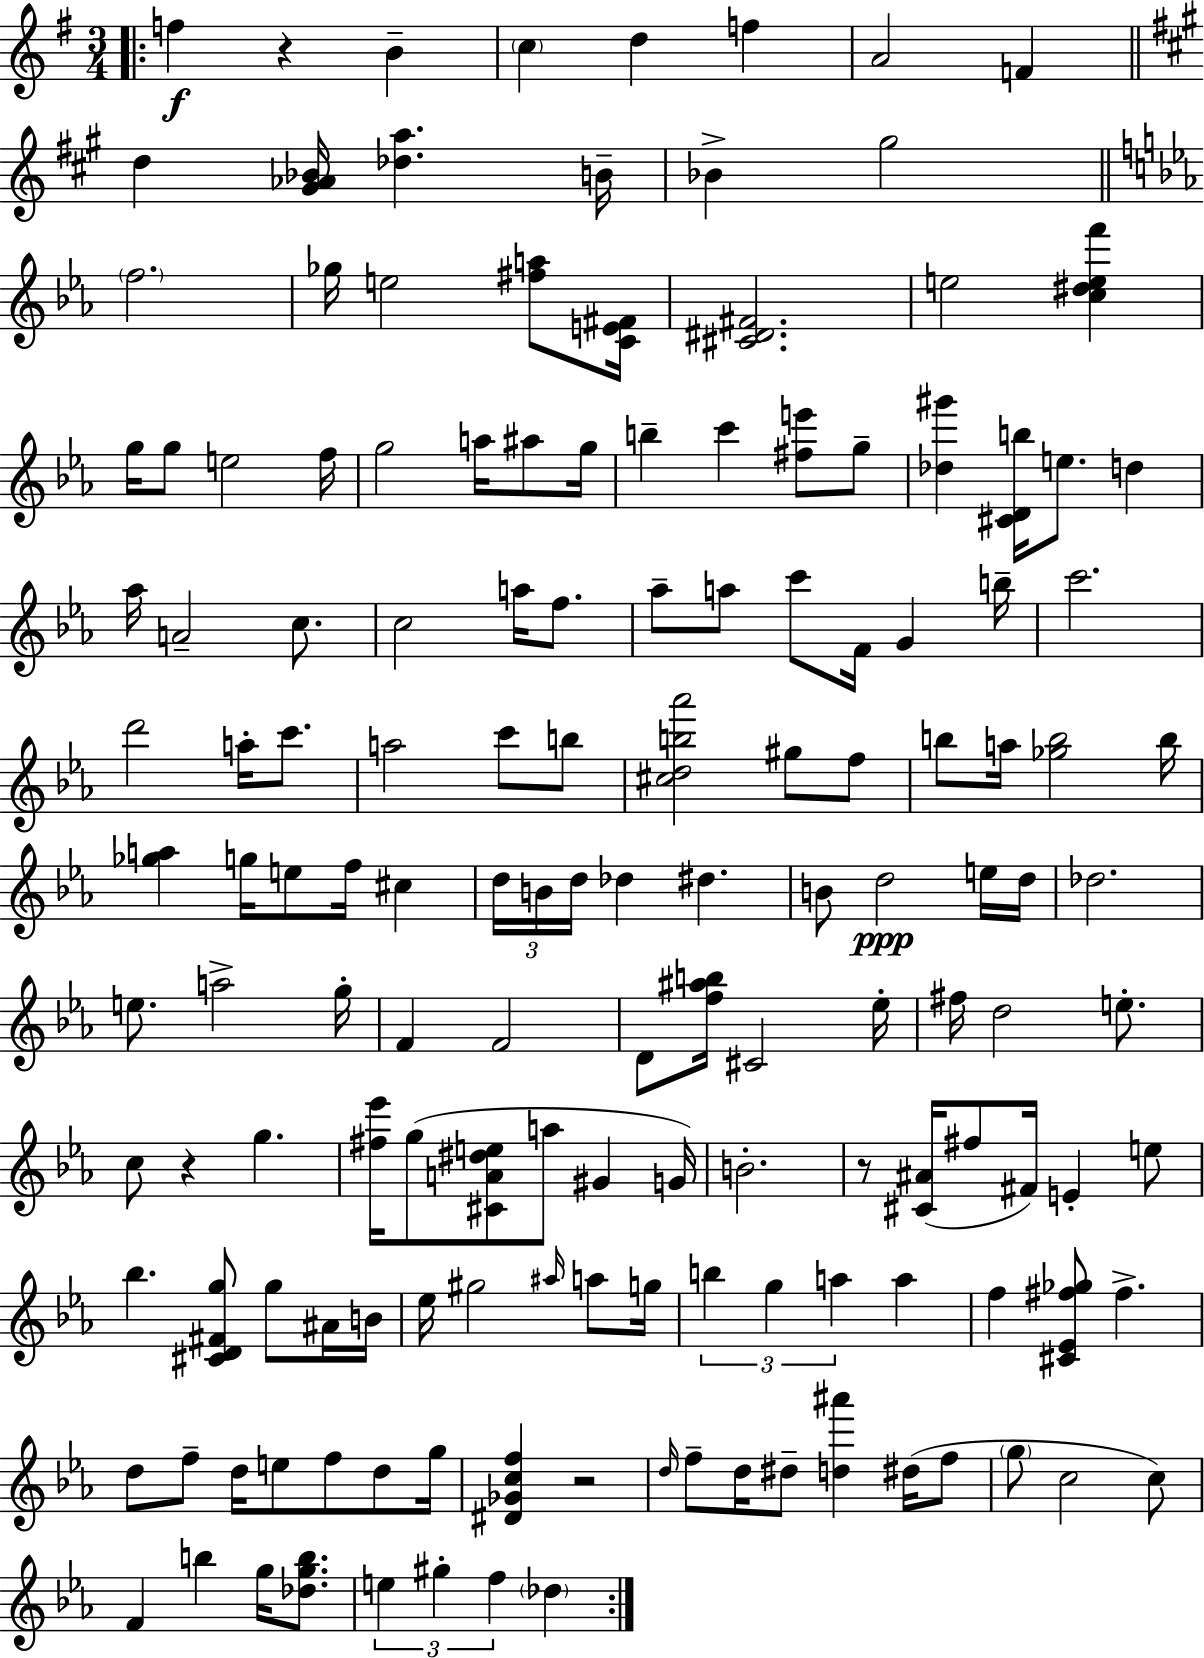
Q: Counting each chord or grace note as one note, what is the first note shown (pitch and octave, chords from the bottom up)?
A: F5